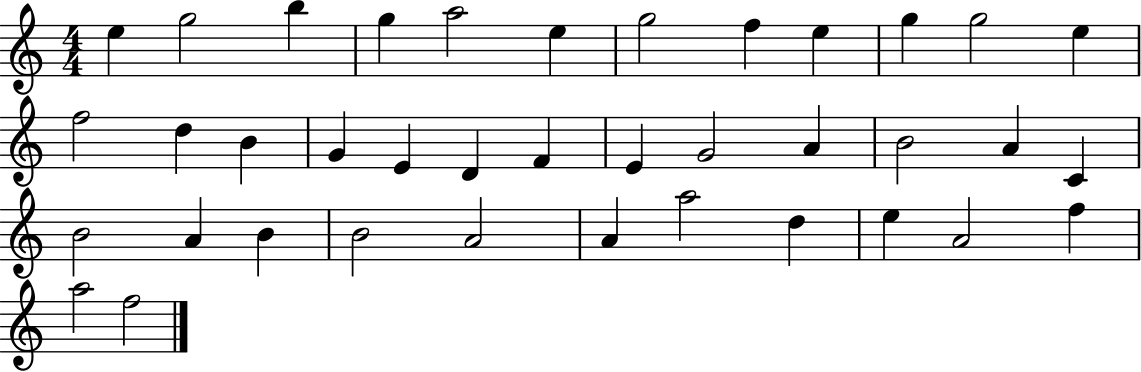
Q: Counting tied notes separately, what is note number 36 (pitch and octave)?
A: F5